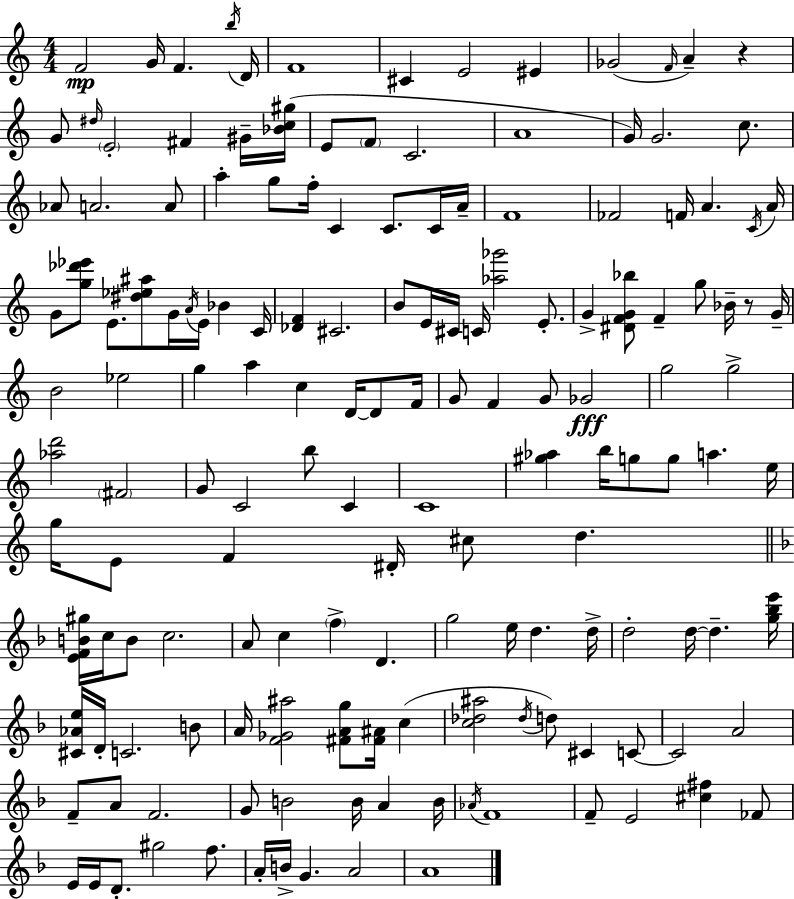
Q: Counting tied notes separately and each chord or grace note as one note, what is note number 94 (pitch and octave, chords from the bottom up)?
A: F4